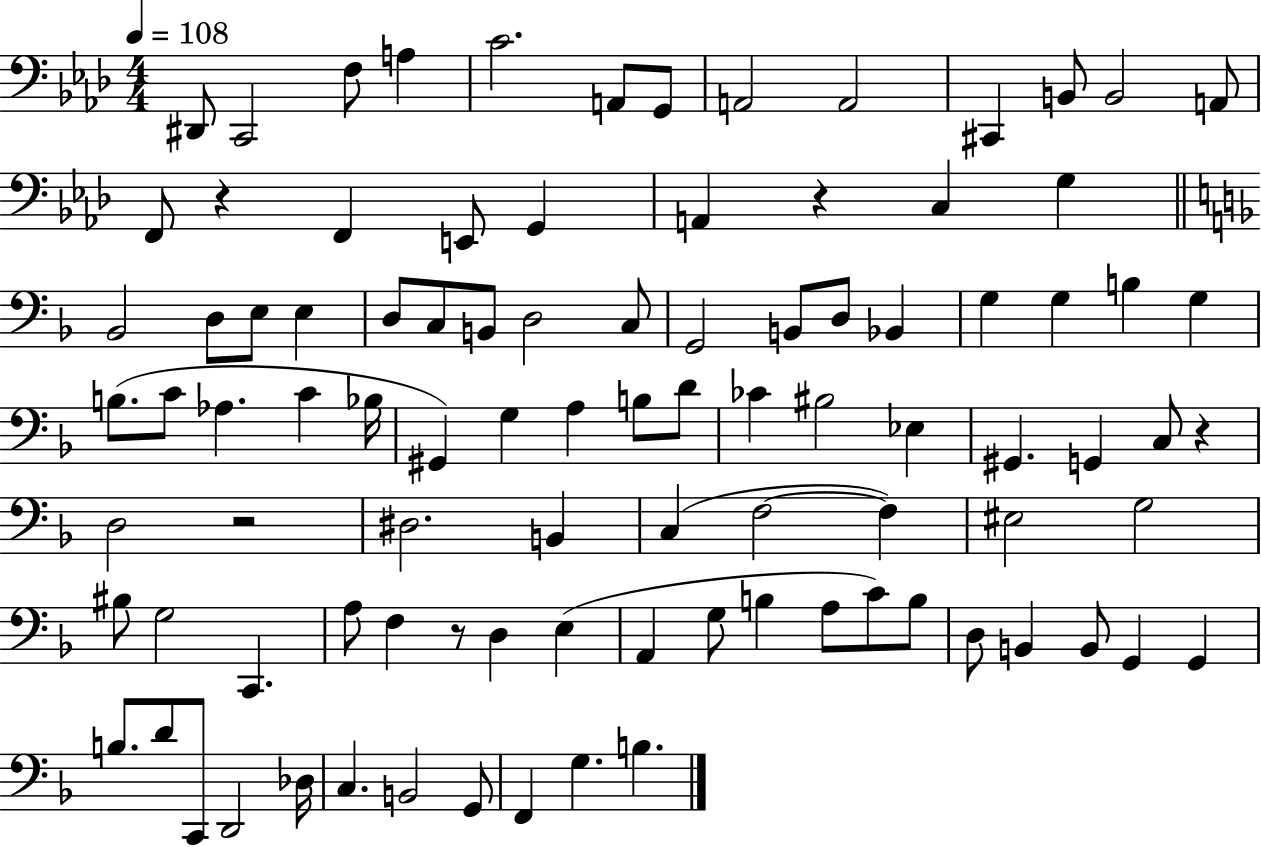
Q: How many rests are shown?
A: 5